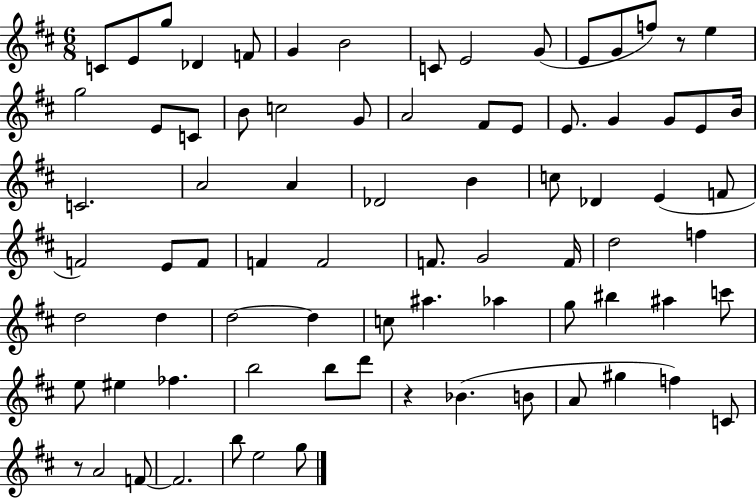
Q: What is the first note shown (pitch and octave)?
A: C4